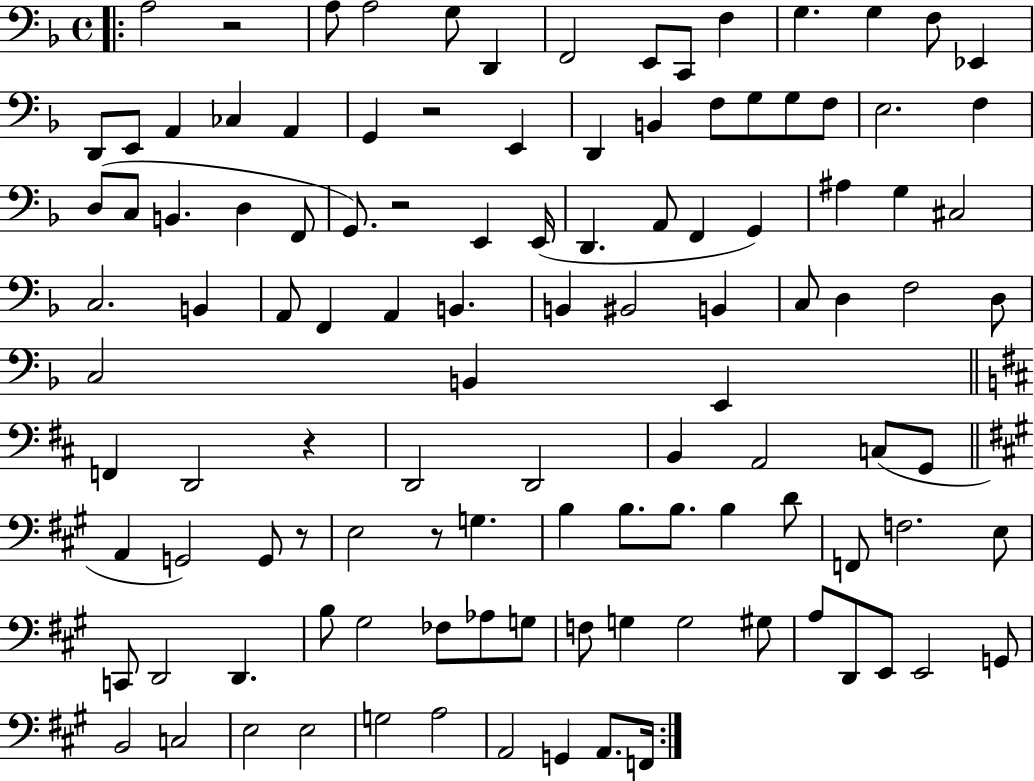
A3/h R/h A3/e A3/h G3/e D2/q F2/h E2/e C2/e F3/q G3/q. G3/q F3/e Eb2/q D2/e E2/e A2/q Cb3/q A2/q G2/q R/h E2/q D2/q B2/q F3/e G3/e G3/e F3/e E3/h. F3/q D3/e C3/e B2/q. D3/q F2/e G2/e. R/h E2/q E2/s D2/q. A2/e F2/q G2/q A#3/q G3/q C#3/h C3/h. B2/q A2/e F2/q A2/q B2/q. B2/q B#2/h B2/q C3/e D3/q F3/h D3/e C3/h B2/q E2/q F2/q D2/h R/q D2/h D2/h B2/q A2/h C3/e G2/e A2/q G2/h G2/e R/e E3/h R/e G3/q. B3/q B3/e. B3/e. B3/q D4/e F2/e F3/h. E3/e C2/e D2/h D2/q. B3/e G#3/h Fb3/e Ab3/e G3/e F3/e G3/q G3/h G#3/e A3/e D2/e E2/e E2/h G2/e B2/h C3/h E3/h E3/h G3/h A3/h A2/h G2/q A2/e. F2/s